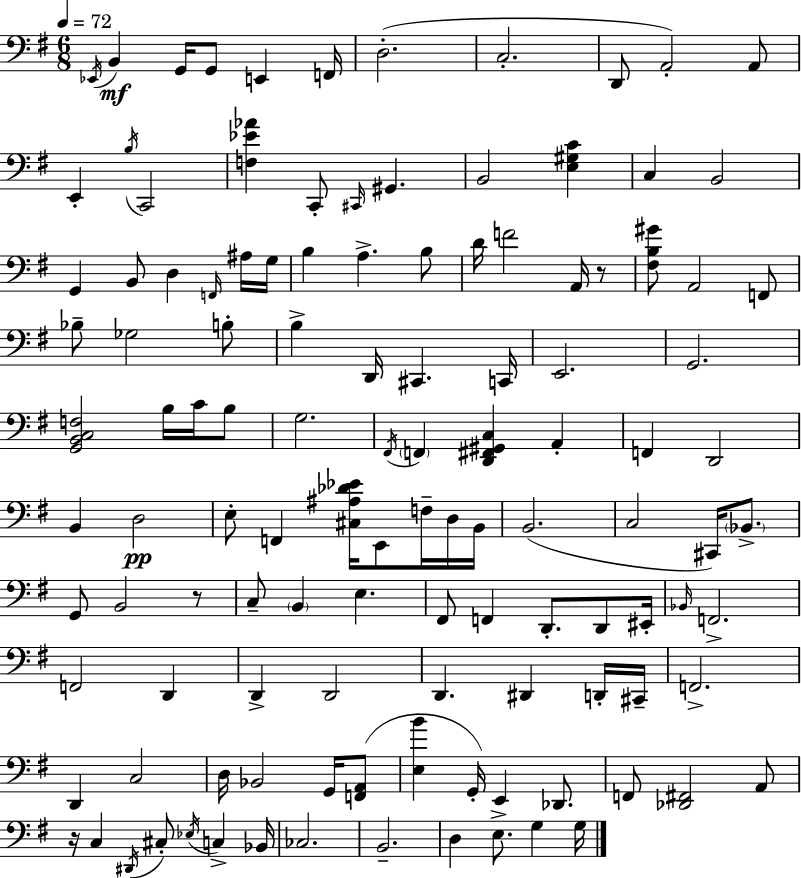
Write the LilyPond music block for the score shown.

{
  \clef bass
  \numericTimeSignature
  \time 6/8
  \key g \major
  \tempo 4 = 72
  \acciaccatura { ees,16 }\mf b,4 g,16 g,8 e,4 f,16 | d2.-.( | c2.-. | d,8 a,2-.) a,8 | \break e,4-. \acciaccatura { b16 } c,2 | <f ees' aes'>4 c,8-. \grace { cis,16 } gis,4. | b,2 <e gis c'>4 | c4 b,2 | \break g,4 b,8 d4 \grace { f,16 } ais16 g16 | b4 a4.-> b8 | d'16 f'2 a,16 r8 | <fis b gis'>8 a,2 f,8 | \break bes8-- ges2 b8-. | b4-> d,16 cis,4. c,16 | e,2. | g,2. | \break <g, b, c f>2 b16 c'16 b8 | g2. | \acciaccatura { fis,16 } \parenthesize f,4 <d, fis, gis, c>4 a,4-. | f,4 d,2 | \break b,4 d2\pp | e8-. f,4 <cis ais des' ees'>16 e,8 f16-- d16 b,16 | b,2.( | c2 cis,16) \parenthesize bes,8.-> | \break g,8 b,2 r8 | c8-- \parenthesize b,4 e4. | fis,8 f,4 d,8.-. d,8 eis,16-. | \grace { bes,16 } f,2.-> | \break f,2 d,4 | d,4-> d,2 | d,4. dis,4 d,16-. cis,16-- | f,2.-> | \break d,4 c2 | d16 bes,2 g,16 <f, a,>8( | <e b'>4 g,16-.) e,4 des,8. | f,8 <des, fis,>2 a,8 | \break r16 c4 \acciaccatura { dis,16 } cis8-. \acciaccatura { ees16 } c4-> bes,16 | ces2. | b,2.-- | d4 e8.-> g4 g16 | \break \bar "|."
}